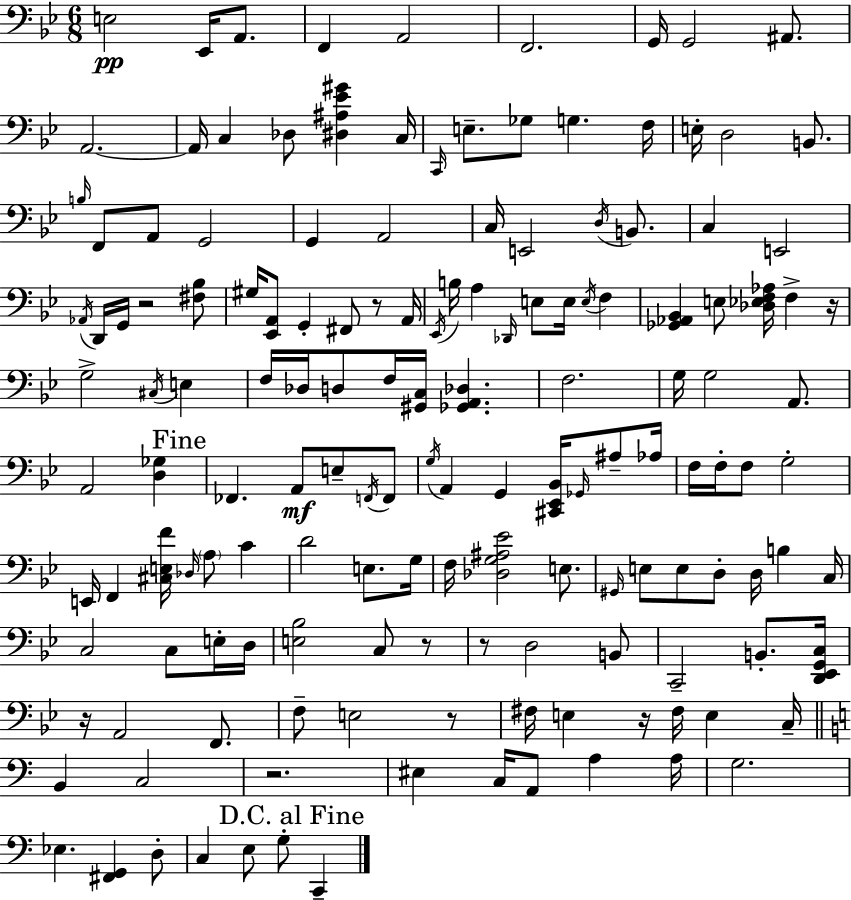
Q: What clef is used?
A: bass